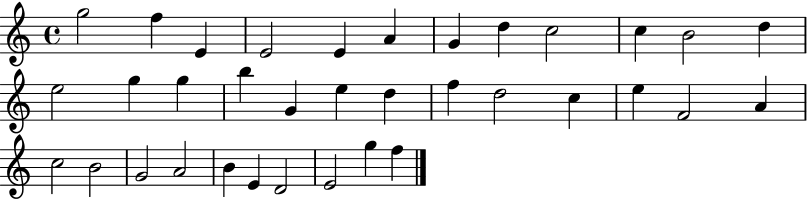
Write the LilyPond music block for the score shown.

{
  \clef treble
  \time 4/4
  \defaultTimeSignature
  \key c \major
  g''2 f''4 e'4 | e'2 e'4 a'4 | g'4 d''4 c''2 | c''4 b'2 d''4 | \break e''2 g''4 g''4 | b''4 g'4 e''4 d''4 | f''4 d''2 c''4 | e''4 f'2 a'4 | \break c''2 b'2 | g'2 a'2 | b'4 e'4 d'2 | e'2 g''4 f''4 | \break \bar "|."
}